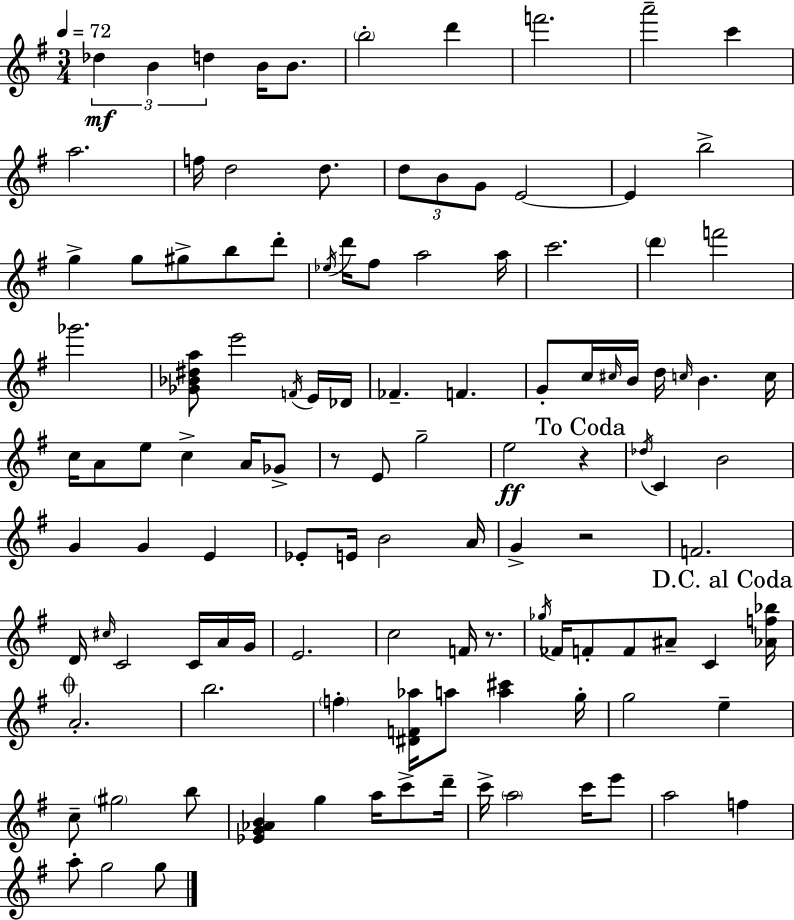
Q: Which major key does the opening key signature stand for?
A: G major